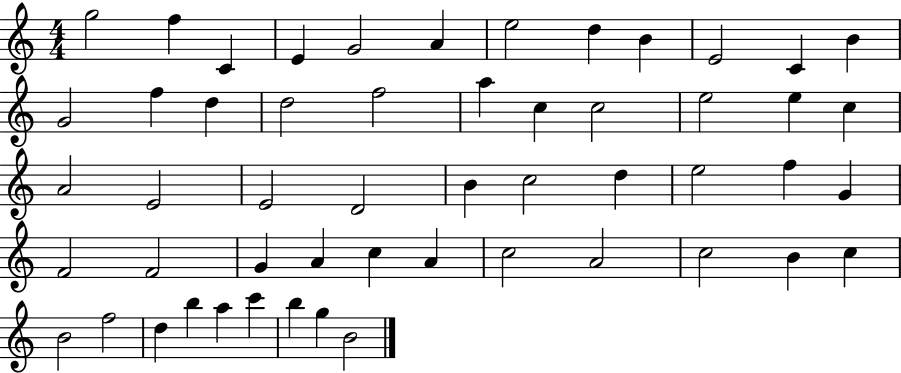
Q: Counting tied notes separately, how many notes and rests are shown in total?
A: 53